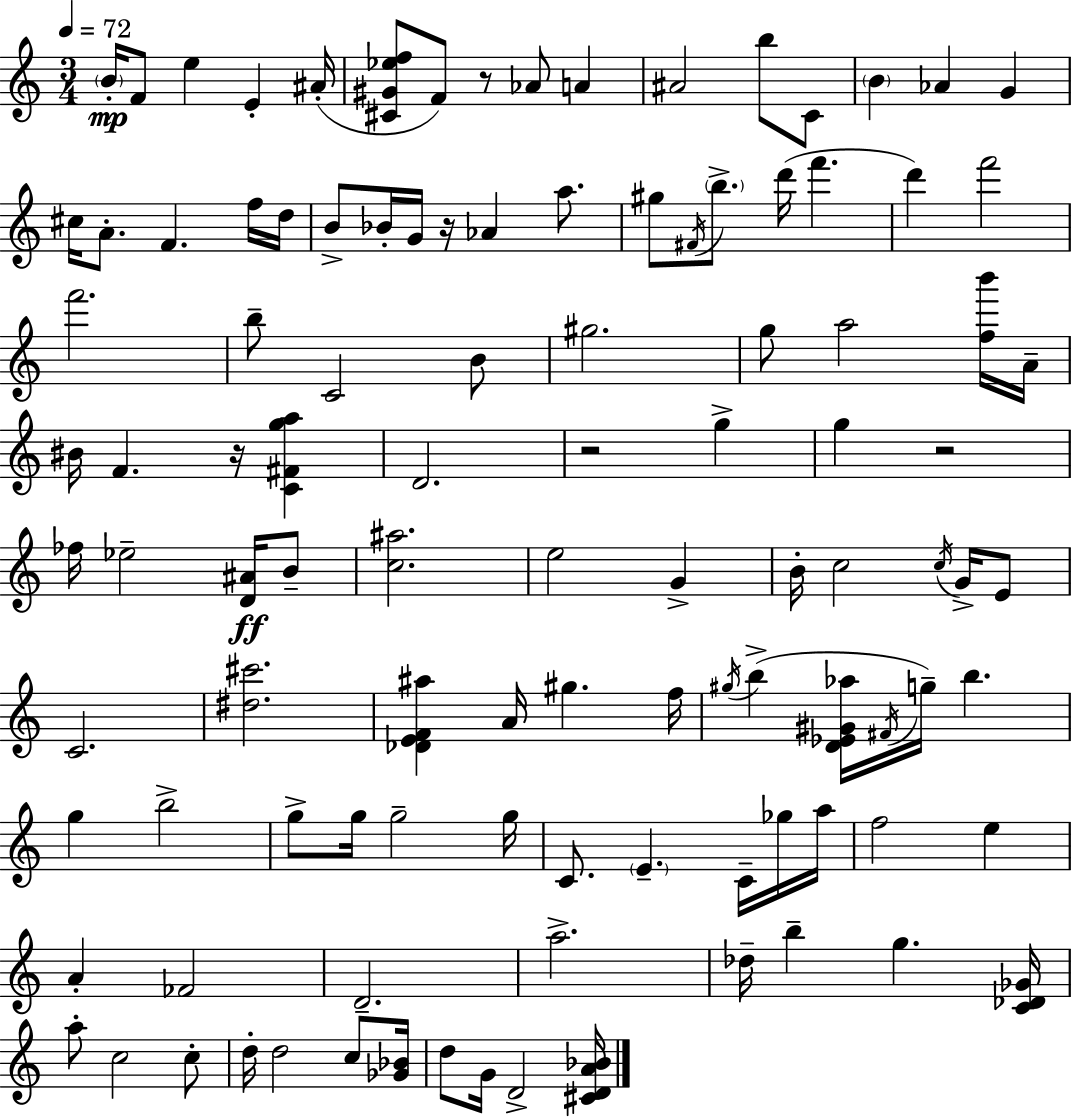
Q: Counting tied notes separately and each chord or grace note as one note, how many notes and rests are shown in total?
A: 108